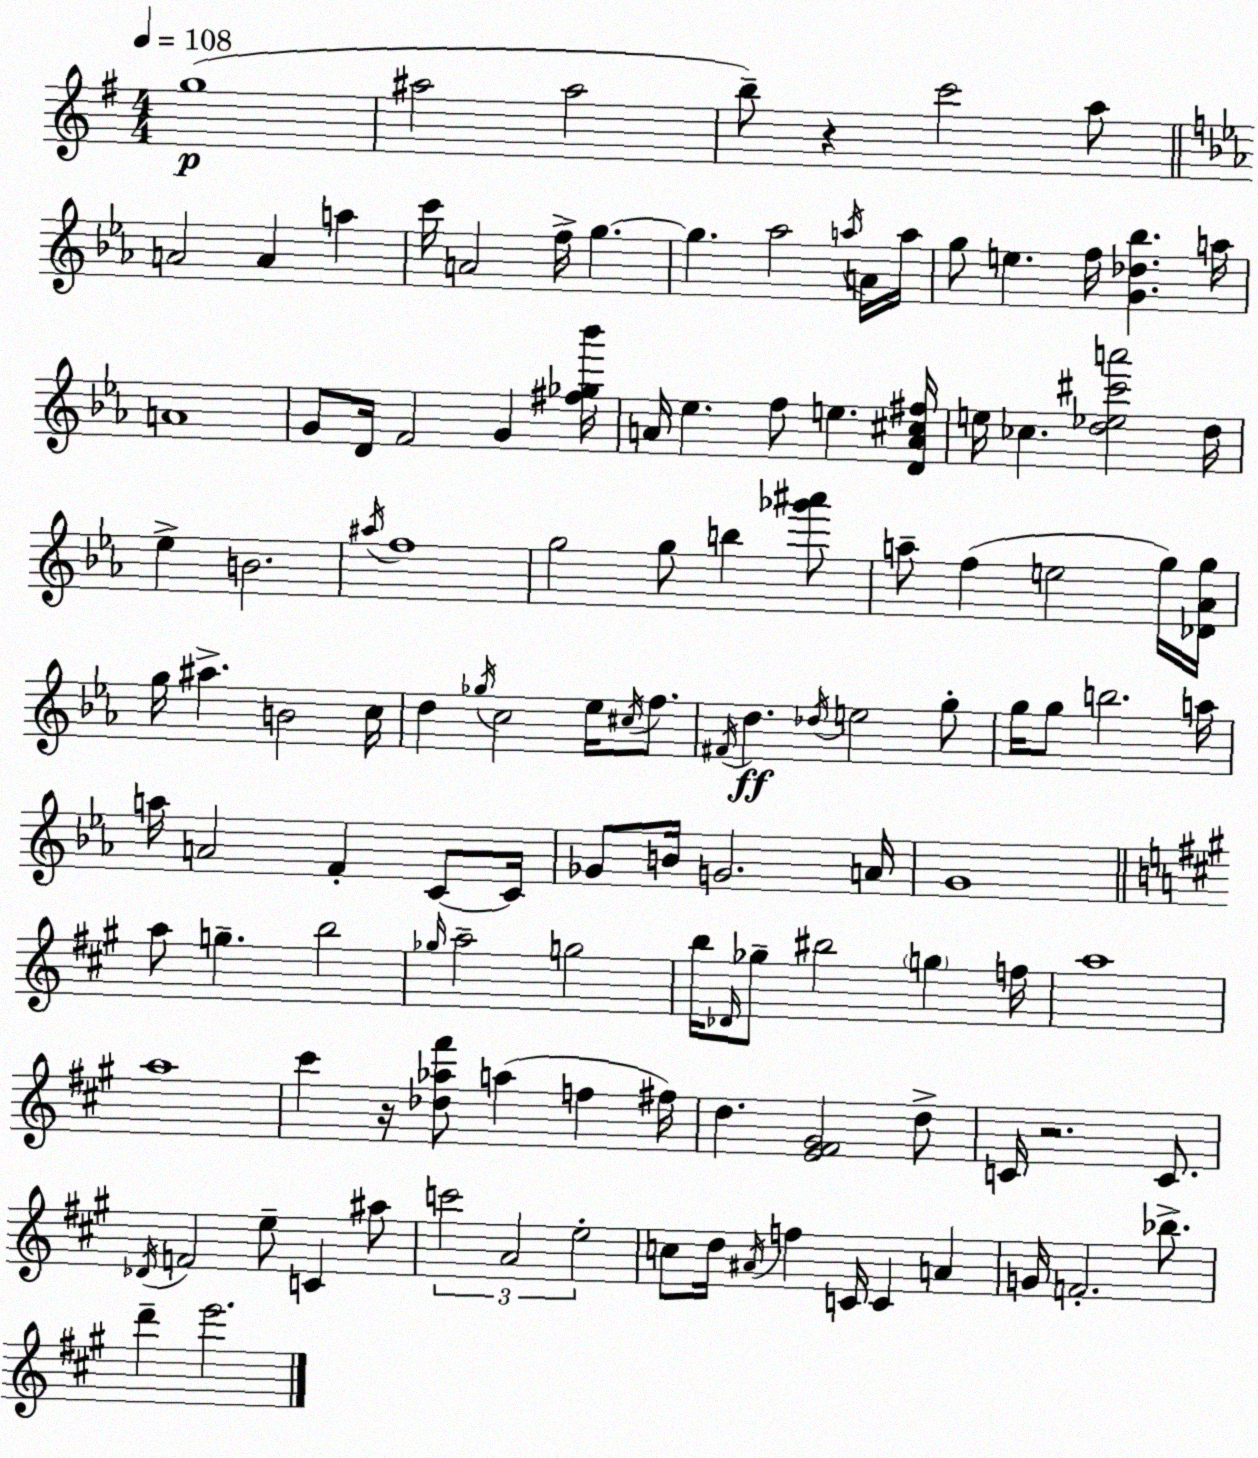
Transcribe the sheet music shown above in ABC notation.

X:1
T:
M:4/4
L:1/8
Q:1/4=108
K:G
(!p!g8 | ^a4 ^a4 | !tenuto!b) z2 c'4 a ||
K:Eb
=A4 =A2 =a2 | c'/2 =A4 !accent!f/2 g3- | g3 a4 {/=a/2} =A/2 =a/2 | g =e3 f/2 [G_db]3 =a/2 |
=A8 | G D/2 F4 G2 [^f_gb']/2 | =A/2 e3 f =e3 [D=A^c^f]/2 | =e/2 _c3 [d_e^c'=a']4 d/2 |
!accent!e2 =B6 | {/^a/2} f8 | g4 g =b2 [_g'^a'] | !tenuto!=a (f2 =e4 g/2) [_D_Ag]/2 |
g/2 !accent!^a3 =B4 c/2 | d2 {/_g/2} c4 e/2 {/^c/2} f3/2 | {/^F/2} !ff!d3 {/_d/2} =e4 .g | g/2 g =b6 =a/2 |
=a/2 =A4 .F2 C- C/2 | _G =B/2 =G6 =A/2 | G8 ||
K:A
a !tenuto!=g3 b4 | {_g/2} !tenuto!a4 =g4 | b/2 {_D/2} !tenuto!_g ^b4 =g2 =f/2 | a8 |
a8 | c'2 z/2 [_d_af'] (=a2 =f2 ^f/2) | d3 [EFG]4 !accent!d | =C/2 z6 =C3/2 |
{/_D/2} =F4 !tenuto!e =C2 ^a | (3=c'4 A4 .e4 | =c d/2 {/^A/2} =f2 =C/2 =C2 =A2 | =G/2 .=F6 !accent!_b3/2 |
!tenuto!d'2 e'6 |]